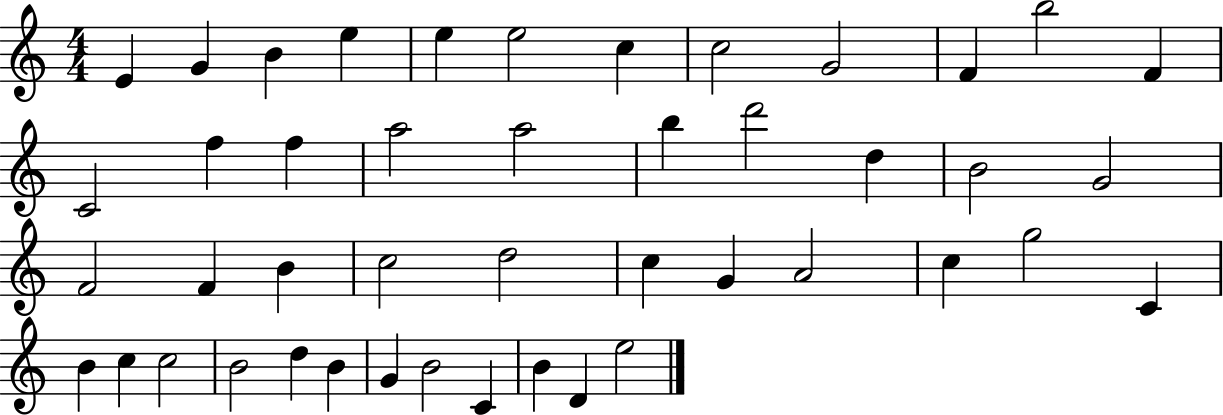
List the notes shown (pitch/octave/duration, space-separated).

E4/q G4/q B4/q E5/q E5/q E5/h C5/q C5/h G4/h F4/q B5/h F4/q C4/h F5/q F5/q A5/h A5/h B5/q D6/h D5/q B4/h G4/h F4/h F4/q B4/q C5/h D5/h C5/q G4/q A4/h C5/q G5/h C4/q B4/q C5/q C5/h B4/h D5/q B4/q G4/q B4/h C4/q B4/q D4/q E5/h